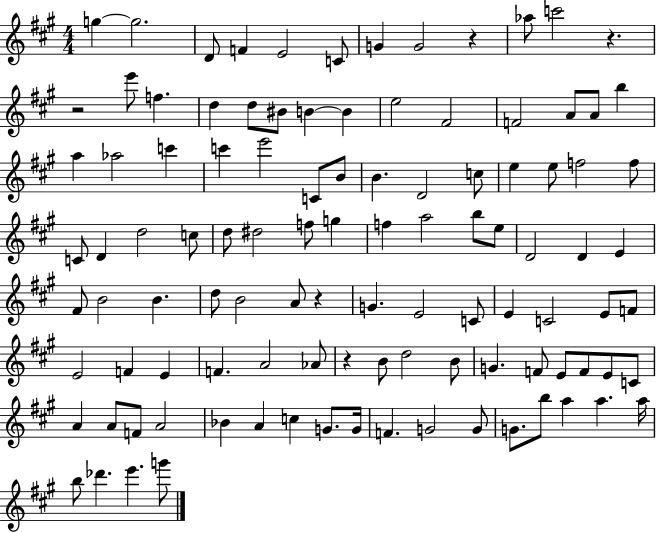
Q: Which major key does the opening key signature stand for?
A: A major